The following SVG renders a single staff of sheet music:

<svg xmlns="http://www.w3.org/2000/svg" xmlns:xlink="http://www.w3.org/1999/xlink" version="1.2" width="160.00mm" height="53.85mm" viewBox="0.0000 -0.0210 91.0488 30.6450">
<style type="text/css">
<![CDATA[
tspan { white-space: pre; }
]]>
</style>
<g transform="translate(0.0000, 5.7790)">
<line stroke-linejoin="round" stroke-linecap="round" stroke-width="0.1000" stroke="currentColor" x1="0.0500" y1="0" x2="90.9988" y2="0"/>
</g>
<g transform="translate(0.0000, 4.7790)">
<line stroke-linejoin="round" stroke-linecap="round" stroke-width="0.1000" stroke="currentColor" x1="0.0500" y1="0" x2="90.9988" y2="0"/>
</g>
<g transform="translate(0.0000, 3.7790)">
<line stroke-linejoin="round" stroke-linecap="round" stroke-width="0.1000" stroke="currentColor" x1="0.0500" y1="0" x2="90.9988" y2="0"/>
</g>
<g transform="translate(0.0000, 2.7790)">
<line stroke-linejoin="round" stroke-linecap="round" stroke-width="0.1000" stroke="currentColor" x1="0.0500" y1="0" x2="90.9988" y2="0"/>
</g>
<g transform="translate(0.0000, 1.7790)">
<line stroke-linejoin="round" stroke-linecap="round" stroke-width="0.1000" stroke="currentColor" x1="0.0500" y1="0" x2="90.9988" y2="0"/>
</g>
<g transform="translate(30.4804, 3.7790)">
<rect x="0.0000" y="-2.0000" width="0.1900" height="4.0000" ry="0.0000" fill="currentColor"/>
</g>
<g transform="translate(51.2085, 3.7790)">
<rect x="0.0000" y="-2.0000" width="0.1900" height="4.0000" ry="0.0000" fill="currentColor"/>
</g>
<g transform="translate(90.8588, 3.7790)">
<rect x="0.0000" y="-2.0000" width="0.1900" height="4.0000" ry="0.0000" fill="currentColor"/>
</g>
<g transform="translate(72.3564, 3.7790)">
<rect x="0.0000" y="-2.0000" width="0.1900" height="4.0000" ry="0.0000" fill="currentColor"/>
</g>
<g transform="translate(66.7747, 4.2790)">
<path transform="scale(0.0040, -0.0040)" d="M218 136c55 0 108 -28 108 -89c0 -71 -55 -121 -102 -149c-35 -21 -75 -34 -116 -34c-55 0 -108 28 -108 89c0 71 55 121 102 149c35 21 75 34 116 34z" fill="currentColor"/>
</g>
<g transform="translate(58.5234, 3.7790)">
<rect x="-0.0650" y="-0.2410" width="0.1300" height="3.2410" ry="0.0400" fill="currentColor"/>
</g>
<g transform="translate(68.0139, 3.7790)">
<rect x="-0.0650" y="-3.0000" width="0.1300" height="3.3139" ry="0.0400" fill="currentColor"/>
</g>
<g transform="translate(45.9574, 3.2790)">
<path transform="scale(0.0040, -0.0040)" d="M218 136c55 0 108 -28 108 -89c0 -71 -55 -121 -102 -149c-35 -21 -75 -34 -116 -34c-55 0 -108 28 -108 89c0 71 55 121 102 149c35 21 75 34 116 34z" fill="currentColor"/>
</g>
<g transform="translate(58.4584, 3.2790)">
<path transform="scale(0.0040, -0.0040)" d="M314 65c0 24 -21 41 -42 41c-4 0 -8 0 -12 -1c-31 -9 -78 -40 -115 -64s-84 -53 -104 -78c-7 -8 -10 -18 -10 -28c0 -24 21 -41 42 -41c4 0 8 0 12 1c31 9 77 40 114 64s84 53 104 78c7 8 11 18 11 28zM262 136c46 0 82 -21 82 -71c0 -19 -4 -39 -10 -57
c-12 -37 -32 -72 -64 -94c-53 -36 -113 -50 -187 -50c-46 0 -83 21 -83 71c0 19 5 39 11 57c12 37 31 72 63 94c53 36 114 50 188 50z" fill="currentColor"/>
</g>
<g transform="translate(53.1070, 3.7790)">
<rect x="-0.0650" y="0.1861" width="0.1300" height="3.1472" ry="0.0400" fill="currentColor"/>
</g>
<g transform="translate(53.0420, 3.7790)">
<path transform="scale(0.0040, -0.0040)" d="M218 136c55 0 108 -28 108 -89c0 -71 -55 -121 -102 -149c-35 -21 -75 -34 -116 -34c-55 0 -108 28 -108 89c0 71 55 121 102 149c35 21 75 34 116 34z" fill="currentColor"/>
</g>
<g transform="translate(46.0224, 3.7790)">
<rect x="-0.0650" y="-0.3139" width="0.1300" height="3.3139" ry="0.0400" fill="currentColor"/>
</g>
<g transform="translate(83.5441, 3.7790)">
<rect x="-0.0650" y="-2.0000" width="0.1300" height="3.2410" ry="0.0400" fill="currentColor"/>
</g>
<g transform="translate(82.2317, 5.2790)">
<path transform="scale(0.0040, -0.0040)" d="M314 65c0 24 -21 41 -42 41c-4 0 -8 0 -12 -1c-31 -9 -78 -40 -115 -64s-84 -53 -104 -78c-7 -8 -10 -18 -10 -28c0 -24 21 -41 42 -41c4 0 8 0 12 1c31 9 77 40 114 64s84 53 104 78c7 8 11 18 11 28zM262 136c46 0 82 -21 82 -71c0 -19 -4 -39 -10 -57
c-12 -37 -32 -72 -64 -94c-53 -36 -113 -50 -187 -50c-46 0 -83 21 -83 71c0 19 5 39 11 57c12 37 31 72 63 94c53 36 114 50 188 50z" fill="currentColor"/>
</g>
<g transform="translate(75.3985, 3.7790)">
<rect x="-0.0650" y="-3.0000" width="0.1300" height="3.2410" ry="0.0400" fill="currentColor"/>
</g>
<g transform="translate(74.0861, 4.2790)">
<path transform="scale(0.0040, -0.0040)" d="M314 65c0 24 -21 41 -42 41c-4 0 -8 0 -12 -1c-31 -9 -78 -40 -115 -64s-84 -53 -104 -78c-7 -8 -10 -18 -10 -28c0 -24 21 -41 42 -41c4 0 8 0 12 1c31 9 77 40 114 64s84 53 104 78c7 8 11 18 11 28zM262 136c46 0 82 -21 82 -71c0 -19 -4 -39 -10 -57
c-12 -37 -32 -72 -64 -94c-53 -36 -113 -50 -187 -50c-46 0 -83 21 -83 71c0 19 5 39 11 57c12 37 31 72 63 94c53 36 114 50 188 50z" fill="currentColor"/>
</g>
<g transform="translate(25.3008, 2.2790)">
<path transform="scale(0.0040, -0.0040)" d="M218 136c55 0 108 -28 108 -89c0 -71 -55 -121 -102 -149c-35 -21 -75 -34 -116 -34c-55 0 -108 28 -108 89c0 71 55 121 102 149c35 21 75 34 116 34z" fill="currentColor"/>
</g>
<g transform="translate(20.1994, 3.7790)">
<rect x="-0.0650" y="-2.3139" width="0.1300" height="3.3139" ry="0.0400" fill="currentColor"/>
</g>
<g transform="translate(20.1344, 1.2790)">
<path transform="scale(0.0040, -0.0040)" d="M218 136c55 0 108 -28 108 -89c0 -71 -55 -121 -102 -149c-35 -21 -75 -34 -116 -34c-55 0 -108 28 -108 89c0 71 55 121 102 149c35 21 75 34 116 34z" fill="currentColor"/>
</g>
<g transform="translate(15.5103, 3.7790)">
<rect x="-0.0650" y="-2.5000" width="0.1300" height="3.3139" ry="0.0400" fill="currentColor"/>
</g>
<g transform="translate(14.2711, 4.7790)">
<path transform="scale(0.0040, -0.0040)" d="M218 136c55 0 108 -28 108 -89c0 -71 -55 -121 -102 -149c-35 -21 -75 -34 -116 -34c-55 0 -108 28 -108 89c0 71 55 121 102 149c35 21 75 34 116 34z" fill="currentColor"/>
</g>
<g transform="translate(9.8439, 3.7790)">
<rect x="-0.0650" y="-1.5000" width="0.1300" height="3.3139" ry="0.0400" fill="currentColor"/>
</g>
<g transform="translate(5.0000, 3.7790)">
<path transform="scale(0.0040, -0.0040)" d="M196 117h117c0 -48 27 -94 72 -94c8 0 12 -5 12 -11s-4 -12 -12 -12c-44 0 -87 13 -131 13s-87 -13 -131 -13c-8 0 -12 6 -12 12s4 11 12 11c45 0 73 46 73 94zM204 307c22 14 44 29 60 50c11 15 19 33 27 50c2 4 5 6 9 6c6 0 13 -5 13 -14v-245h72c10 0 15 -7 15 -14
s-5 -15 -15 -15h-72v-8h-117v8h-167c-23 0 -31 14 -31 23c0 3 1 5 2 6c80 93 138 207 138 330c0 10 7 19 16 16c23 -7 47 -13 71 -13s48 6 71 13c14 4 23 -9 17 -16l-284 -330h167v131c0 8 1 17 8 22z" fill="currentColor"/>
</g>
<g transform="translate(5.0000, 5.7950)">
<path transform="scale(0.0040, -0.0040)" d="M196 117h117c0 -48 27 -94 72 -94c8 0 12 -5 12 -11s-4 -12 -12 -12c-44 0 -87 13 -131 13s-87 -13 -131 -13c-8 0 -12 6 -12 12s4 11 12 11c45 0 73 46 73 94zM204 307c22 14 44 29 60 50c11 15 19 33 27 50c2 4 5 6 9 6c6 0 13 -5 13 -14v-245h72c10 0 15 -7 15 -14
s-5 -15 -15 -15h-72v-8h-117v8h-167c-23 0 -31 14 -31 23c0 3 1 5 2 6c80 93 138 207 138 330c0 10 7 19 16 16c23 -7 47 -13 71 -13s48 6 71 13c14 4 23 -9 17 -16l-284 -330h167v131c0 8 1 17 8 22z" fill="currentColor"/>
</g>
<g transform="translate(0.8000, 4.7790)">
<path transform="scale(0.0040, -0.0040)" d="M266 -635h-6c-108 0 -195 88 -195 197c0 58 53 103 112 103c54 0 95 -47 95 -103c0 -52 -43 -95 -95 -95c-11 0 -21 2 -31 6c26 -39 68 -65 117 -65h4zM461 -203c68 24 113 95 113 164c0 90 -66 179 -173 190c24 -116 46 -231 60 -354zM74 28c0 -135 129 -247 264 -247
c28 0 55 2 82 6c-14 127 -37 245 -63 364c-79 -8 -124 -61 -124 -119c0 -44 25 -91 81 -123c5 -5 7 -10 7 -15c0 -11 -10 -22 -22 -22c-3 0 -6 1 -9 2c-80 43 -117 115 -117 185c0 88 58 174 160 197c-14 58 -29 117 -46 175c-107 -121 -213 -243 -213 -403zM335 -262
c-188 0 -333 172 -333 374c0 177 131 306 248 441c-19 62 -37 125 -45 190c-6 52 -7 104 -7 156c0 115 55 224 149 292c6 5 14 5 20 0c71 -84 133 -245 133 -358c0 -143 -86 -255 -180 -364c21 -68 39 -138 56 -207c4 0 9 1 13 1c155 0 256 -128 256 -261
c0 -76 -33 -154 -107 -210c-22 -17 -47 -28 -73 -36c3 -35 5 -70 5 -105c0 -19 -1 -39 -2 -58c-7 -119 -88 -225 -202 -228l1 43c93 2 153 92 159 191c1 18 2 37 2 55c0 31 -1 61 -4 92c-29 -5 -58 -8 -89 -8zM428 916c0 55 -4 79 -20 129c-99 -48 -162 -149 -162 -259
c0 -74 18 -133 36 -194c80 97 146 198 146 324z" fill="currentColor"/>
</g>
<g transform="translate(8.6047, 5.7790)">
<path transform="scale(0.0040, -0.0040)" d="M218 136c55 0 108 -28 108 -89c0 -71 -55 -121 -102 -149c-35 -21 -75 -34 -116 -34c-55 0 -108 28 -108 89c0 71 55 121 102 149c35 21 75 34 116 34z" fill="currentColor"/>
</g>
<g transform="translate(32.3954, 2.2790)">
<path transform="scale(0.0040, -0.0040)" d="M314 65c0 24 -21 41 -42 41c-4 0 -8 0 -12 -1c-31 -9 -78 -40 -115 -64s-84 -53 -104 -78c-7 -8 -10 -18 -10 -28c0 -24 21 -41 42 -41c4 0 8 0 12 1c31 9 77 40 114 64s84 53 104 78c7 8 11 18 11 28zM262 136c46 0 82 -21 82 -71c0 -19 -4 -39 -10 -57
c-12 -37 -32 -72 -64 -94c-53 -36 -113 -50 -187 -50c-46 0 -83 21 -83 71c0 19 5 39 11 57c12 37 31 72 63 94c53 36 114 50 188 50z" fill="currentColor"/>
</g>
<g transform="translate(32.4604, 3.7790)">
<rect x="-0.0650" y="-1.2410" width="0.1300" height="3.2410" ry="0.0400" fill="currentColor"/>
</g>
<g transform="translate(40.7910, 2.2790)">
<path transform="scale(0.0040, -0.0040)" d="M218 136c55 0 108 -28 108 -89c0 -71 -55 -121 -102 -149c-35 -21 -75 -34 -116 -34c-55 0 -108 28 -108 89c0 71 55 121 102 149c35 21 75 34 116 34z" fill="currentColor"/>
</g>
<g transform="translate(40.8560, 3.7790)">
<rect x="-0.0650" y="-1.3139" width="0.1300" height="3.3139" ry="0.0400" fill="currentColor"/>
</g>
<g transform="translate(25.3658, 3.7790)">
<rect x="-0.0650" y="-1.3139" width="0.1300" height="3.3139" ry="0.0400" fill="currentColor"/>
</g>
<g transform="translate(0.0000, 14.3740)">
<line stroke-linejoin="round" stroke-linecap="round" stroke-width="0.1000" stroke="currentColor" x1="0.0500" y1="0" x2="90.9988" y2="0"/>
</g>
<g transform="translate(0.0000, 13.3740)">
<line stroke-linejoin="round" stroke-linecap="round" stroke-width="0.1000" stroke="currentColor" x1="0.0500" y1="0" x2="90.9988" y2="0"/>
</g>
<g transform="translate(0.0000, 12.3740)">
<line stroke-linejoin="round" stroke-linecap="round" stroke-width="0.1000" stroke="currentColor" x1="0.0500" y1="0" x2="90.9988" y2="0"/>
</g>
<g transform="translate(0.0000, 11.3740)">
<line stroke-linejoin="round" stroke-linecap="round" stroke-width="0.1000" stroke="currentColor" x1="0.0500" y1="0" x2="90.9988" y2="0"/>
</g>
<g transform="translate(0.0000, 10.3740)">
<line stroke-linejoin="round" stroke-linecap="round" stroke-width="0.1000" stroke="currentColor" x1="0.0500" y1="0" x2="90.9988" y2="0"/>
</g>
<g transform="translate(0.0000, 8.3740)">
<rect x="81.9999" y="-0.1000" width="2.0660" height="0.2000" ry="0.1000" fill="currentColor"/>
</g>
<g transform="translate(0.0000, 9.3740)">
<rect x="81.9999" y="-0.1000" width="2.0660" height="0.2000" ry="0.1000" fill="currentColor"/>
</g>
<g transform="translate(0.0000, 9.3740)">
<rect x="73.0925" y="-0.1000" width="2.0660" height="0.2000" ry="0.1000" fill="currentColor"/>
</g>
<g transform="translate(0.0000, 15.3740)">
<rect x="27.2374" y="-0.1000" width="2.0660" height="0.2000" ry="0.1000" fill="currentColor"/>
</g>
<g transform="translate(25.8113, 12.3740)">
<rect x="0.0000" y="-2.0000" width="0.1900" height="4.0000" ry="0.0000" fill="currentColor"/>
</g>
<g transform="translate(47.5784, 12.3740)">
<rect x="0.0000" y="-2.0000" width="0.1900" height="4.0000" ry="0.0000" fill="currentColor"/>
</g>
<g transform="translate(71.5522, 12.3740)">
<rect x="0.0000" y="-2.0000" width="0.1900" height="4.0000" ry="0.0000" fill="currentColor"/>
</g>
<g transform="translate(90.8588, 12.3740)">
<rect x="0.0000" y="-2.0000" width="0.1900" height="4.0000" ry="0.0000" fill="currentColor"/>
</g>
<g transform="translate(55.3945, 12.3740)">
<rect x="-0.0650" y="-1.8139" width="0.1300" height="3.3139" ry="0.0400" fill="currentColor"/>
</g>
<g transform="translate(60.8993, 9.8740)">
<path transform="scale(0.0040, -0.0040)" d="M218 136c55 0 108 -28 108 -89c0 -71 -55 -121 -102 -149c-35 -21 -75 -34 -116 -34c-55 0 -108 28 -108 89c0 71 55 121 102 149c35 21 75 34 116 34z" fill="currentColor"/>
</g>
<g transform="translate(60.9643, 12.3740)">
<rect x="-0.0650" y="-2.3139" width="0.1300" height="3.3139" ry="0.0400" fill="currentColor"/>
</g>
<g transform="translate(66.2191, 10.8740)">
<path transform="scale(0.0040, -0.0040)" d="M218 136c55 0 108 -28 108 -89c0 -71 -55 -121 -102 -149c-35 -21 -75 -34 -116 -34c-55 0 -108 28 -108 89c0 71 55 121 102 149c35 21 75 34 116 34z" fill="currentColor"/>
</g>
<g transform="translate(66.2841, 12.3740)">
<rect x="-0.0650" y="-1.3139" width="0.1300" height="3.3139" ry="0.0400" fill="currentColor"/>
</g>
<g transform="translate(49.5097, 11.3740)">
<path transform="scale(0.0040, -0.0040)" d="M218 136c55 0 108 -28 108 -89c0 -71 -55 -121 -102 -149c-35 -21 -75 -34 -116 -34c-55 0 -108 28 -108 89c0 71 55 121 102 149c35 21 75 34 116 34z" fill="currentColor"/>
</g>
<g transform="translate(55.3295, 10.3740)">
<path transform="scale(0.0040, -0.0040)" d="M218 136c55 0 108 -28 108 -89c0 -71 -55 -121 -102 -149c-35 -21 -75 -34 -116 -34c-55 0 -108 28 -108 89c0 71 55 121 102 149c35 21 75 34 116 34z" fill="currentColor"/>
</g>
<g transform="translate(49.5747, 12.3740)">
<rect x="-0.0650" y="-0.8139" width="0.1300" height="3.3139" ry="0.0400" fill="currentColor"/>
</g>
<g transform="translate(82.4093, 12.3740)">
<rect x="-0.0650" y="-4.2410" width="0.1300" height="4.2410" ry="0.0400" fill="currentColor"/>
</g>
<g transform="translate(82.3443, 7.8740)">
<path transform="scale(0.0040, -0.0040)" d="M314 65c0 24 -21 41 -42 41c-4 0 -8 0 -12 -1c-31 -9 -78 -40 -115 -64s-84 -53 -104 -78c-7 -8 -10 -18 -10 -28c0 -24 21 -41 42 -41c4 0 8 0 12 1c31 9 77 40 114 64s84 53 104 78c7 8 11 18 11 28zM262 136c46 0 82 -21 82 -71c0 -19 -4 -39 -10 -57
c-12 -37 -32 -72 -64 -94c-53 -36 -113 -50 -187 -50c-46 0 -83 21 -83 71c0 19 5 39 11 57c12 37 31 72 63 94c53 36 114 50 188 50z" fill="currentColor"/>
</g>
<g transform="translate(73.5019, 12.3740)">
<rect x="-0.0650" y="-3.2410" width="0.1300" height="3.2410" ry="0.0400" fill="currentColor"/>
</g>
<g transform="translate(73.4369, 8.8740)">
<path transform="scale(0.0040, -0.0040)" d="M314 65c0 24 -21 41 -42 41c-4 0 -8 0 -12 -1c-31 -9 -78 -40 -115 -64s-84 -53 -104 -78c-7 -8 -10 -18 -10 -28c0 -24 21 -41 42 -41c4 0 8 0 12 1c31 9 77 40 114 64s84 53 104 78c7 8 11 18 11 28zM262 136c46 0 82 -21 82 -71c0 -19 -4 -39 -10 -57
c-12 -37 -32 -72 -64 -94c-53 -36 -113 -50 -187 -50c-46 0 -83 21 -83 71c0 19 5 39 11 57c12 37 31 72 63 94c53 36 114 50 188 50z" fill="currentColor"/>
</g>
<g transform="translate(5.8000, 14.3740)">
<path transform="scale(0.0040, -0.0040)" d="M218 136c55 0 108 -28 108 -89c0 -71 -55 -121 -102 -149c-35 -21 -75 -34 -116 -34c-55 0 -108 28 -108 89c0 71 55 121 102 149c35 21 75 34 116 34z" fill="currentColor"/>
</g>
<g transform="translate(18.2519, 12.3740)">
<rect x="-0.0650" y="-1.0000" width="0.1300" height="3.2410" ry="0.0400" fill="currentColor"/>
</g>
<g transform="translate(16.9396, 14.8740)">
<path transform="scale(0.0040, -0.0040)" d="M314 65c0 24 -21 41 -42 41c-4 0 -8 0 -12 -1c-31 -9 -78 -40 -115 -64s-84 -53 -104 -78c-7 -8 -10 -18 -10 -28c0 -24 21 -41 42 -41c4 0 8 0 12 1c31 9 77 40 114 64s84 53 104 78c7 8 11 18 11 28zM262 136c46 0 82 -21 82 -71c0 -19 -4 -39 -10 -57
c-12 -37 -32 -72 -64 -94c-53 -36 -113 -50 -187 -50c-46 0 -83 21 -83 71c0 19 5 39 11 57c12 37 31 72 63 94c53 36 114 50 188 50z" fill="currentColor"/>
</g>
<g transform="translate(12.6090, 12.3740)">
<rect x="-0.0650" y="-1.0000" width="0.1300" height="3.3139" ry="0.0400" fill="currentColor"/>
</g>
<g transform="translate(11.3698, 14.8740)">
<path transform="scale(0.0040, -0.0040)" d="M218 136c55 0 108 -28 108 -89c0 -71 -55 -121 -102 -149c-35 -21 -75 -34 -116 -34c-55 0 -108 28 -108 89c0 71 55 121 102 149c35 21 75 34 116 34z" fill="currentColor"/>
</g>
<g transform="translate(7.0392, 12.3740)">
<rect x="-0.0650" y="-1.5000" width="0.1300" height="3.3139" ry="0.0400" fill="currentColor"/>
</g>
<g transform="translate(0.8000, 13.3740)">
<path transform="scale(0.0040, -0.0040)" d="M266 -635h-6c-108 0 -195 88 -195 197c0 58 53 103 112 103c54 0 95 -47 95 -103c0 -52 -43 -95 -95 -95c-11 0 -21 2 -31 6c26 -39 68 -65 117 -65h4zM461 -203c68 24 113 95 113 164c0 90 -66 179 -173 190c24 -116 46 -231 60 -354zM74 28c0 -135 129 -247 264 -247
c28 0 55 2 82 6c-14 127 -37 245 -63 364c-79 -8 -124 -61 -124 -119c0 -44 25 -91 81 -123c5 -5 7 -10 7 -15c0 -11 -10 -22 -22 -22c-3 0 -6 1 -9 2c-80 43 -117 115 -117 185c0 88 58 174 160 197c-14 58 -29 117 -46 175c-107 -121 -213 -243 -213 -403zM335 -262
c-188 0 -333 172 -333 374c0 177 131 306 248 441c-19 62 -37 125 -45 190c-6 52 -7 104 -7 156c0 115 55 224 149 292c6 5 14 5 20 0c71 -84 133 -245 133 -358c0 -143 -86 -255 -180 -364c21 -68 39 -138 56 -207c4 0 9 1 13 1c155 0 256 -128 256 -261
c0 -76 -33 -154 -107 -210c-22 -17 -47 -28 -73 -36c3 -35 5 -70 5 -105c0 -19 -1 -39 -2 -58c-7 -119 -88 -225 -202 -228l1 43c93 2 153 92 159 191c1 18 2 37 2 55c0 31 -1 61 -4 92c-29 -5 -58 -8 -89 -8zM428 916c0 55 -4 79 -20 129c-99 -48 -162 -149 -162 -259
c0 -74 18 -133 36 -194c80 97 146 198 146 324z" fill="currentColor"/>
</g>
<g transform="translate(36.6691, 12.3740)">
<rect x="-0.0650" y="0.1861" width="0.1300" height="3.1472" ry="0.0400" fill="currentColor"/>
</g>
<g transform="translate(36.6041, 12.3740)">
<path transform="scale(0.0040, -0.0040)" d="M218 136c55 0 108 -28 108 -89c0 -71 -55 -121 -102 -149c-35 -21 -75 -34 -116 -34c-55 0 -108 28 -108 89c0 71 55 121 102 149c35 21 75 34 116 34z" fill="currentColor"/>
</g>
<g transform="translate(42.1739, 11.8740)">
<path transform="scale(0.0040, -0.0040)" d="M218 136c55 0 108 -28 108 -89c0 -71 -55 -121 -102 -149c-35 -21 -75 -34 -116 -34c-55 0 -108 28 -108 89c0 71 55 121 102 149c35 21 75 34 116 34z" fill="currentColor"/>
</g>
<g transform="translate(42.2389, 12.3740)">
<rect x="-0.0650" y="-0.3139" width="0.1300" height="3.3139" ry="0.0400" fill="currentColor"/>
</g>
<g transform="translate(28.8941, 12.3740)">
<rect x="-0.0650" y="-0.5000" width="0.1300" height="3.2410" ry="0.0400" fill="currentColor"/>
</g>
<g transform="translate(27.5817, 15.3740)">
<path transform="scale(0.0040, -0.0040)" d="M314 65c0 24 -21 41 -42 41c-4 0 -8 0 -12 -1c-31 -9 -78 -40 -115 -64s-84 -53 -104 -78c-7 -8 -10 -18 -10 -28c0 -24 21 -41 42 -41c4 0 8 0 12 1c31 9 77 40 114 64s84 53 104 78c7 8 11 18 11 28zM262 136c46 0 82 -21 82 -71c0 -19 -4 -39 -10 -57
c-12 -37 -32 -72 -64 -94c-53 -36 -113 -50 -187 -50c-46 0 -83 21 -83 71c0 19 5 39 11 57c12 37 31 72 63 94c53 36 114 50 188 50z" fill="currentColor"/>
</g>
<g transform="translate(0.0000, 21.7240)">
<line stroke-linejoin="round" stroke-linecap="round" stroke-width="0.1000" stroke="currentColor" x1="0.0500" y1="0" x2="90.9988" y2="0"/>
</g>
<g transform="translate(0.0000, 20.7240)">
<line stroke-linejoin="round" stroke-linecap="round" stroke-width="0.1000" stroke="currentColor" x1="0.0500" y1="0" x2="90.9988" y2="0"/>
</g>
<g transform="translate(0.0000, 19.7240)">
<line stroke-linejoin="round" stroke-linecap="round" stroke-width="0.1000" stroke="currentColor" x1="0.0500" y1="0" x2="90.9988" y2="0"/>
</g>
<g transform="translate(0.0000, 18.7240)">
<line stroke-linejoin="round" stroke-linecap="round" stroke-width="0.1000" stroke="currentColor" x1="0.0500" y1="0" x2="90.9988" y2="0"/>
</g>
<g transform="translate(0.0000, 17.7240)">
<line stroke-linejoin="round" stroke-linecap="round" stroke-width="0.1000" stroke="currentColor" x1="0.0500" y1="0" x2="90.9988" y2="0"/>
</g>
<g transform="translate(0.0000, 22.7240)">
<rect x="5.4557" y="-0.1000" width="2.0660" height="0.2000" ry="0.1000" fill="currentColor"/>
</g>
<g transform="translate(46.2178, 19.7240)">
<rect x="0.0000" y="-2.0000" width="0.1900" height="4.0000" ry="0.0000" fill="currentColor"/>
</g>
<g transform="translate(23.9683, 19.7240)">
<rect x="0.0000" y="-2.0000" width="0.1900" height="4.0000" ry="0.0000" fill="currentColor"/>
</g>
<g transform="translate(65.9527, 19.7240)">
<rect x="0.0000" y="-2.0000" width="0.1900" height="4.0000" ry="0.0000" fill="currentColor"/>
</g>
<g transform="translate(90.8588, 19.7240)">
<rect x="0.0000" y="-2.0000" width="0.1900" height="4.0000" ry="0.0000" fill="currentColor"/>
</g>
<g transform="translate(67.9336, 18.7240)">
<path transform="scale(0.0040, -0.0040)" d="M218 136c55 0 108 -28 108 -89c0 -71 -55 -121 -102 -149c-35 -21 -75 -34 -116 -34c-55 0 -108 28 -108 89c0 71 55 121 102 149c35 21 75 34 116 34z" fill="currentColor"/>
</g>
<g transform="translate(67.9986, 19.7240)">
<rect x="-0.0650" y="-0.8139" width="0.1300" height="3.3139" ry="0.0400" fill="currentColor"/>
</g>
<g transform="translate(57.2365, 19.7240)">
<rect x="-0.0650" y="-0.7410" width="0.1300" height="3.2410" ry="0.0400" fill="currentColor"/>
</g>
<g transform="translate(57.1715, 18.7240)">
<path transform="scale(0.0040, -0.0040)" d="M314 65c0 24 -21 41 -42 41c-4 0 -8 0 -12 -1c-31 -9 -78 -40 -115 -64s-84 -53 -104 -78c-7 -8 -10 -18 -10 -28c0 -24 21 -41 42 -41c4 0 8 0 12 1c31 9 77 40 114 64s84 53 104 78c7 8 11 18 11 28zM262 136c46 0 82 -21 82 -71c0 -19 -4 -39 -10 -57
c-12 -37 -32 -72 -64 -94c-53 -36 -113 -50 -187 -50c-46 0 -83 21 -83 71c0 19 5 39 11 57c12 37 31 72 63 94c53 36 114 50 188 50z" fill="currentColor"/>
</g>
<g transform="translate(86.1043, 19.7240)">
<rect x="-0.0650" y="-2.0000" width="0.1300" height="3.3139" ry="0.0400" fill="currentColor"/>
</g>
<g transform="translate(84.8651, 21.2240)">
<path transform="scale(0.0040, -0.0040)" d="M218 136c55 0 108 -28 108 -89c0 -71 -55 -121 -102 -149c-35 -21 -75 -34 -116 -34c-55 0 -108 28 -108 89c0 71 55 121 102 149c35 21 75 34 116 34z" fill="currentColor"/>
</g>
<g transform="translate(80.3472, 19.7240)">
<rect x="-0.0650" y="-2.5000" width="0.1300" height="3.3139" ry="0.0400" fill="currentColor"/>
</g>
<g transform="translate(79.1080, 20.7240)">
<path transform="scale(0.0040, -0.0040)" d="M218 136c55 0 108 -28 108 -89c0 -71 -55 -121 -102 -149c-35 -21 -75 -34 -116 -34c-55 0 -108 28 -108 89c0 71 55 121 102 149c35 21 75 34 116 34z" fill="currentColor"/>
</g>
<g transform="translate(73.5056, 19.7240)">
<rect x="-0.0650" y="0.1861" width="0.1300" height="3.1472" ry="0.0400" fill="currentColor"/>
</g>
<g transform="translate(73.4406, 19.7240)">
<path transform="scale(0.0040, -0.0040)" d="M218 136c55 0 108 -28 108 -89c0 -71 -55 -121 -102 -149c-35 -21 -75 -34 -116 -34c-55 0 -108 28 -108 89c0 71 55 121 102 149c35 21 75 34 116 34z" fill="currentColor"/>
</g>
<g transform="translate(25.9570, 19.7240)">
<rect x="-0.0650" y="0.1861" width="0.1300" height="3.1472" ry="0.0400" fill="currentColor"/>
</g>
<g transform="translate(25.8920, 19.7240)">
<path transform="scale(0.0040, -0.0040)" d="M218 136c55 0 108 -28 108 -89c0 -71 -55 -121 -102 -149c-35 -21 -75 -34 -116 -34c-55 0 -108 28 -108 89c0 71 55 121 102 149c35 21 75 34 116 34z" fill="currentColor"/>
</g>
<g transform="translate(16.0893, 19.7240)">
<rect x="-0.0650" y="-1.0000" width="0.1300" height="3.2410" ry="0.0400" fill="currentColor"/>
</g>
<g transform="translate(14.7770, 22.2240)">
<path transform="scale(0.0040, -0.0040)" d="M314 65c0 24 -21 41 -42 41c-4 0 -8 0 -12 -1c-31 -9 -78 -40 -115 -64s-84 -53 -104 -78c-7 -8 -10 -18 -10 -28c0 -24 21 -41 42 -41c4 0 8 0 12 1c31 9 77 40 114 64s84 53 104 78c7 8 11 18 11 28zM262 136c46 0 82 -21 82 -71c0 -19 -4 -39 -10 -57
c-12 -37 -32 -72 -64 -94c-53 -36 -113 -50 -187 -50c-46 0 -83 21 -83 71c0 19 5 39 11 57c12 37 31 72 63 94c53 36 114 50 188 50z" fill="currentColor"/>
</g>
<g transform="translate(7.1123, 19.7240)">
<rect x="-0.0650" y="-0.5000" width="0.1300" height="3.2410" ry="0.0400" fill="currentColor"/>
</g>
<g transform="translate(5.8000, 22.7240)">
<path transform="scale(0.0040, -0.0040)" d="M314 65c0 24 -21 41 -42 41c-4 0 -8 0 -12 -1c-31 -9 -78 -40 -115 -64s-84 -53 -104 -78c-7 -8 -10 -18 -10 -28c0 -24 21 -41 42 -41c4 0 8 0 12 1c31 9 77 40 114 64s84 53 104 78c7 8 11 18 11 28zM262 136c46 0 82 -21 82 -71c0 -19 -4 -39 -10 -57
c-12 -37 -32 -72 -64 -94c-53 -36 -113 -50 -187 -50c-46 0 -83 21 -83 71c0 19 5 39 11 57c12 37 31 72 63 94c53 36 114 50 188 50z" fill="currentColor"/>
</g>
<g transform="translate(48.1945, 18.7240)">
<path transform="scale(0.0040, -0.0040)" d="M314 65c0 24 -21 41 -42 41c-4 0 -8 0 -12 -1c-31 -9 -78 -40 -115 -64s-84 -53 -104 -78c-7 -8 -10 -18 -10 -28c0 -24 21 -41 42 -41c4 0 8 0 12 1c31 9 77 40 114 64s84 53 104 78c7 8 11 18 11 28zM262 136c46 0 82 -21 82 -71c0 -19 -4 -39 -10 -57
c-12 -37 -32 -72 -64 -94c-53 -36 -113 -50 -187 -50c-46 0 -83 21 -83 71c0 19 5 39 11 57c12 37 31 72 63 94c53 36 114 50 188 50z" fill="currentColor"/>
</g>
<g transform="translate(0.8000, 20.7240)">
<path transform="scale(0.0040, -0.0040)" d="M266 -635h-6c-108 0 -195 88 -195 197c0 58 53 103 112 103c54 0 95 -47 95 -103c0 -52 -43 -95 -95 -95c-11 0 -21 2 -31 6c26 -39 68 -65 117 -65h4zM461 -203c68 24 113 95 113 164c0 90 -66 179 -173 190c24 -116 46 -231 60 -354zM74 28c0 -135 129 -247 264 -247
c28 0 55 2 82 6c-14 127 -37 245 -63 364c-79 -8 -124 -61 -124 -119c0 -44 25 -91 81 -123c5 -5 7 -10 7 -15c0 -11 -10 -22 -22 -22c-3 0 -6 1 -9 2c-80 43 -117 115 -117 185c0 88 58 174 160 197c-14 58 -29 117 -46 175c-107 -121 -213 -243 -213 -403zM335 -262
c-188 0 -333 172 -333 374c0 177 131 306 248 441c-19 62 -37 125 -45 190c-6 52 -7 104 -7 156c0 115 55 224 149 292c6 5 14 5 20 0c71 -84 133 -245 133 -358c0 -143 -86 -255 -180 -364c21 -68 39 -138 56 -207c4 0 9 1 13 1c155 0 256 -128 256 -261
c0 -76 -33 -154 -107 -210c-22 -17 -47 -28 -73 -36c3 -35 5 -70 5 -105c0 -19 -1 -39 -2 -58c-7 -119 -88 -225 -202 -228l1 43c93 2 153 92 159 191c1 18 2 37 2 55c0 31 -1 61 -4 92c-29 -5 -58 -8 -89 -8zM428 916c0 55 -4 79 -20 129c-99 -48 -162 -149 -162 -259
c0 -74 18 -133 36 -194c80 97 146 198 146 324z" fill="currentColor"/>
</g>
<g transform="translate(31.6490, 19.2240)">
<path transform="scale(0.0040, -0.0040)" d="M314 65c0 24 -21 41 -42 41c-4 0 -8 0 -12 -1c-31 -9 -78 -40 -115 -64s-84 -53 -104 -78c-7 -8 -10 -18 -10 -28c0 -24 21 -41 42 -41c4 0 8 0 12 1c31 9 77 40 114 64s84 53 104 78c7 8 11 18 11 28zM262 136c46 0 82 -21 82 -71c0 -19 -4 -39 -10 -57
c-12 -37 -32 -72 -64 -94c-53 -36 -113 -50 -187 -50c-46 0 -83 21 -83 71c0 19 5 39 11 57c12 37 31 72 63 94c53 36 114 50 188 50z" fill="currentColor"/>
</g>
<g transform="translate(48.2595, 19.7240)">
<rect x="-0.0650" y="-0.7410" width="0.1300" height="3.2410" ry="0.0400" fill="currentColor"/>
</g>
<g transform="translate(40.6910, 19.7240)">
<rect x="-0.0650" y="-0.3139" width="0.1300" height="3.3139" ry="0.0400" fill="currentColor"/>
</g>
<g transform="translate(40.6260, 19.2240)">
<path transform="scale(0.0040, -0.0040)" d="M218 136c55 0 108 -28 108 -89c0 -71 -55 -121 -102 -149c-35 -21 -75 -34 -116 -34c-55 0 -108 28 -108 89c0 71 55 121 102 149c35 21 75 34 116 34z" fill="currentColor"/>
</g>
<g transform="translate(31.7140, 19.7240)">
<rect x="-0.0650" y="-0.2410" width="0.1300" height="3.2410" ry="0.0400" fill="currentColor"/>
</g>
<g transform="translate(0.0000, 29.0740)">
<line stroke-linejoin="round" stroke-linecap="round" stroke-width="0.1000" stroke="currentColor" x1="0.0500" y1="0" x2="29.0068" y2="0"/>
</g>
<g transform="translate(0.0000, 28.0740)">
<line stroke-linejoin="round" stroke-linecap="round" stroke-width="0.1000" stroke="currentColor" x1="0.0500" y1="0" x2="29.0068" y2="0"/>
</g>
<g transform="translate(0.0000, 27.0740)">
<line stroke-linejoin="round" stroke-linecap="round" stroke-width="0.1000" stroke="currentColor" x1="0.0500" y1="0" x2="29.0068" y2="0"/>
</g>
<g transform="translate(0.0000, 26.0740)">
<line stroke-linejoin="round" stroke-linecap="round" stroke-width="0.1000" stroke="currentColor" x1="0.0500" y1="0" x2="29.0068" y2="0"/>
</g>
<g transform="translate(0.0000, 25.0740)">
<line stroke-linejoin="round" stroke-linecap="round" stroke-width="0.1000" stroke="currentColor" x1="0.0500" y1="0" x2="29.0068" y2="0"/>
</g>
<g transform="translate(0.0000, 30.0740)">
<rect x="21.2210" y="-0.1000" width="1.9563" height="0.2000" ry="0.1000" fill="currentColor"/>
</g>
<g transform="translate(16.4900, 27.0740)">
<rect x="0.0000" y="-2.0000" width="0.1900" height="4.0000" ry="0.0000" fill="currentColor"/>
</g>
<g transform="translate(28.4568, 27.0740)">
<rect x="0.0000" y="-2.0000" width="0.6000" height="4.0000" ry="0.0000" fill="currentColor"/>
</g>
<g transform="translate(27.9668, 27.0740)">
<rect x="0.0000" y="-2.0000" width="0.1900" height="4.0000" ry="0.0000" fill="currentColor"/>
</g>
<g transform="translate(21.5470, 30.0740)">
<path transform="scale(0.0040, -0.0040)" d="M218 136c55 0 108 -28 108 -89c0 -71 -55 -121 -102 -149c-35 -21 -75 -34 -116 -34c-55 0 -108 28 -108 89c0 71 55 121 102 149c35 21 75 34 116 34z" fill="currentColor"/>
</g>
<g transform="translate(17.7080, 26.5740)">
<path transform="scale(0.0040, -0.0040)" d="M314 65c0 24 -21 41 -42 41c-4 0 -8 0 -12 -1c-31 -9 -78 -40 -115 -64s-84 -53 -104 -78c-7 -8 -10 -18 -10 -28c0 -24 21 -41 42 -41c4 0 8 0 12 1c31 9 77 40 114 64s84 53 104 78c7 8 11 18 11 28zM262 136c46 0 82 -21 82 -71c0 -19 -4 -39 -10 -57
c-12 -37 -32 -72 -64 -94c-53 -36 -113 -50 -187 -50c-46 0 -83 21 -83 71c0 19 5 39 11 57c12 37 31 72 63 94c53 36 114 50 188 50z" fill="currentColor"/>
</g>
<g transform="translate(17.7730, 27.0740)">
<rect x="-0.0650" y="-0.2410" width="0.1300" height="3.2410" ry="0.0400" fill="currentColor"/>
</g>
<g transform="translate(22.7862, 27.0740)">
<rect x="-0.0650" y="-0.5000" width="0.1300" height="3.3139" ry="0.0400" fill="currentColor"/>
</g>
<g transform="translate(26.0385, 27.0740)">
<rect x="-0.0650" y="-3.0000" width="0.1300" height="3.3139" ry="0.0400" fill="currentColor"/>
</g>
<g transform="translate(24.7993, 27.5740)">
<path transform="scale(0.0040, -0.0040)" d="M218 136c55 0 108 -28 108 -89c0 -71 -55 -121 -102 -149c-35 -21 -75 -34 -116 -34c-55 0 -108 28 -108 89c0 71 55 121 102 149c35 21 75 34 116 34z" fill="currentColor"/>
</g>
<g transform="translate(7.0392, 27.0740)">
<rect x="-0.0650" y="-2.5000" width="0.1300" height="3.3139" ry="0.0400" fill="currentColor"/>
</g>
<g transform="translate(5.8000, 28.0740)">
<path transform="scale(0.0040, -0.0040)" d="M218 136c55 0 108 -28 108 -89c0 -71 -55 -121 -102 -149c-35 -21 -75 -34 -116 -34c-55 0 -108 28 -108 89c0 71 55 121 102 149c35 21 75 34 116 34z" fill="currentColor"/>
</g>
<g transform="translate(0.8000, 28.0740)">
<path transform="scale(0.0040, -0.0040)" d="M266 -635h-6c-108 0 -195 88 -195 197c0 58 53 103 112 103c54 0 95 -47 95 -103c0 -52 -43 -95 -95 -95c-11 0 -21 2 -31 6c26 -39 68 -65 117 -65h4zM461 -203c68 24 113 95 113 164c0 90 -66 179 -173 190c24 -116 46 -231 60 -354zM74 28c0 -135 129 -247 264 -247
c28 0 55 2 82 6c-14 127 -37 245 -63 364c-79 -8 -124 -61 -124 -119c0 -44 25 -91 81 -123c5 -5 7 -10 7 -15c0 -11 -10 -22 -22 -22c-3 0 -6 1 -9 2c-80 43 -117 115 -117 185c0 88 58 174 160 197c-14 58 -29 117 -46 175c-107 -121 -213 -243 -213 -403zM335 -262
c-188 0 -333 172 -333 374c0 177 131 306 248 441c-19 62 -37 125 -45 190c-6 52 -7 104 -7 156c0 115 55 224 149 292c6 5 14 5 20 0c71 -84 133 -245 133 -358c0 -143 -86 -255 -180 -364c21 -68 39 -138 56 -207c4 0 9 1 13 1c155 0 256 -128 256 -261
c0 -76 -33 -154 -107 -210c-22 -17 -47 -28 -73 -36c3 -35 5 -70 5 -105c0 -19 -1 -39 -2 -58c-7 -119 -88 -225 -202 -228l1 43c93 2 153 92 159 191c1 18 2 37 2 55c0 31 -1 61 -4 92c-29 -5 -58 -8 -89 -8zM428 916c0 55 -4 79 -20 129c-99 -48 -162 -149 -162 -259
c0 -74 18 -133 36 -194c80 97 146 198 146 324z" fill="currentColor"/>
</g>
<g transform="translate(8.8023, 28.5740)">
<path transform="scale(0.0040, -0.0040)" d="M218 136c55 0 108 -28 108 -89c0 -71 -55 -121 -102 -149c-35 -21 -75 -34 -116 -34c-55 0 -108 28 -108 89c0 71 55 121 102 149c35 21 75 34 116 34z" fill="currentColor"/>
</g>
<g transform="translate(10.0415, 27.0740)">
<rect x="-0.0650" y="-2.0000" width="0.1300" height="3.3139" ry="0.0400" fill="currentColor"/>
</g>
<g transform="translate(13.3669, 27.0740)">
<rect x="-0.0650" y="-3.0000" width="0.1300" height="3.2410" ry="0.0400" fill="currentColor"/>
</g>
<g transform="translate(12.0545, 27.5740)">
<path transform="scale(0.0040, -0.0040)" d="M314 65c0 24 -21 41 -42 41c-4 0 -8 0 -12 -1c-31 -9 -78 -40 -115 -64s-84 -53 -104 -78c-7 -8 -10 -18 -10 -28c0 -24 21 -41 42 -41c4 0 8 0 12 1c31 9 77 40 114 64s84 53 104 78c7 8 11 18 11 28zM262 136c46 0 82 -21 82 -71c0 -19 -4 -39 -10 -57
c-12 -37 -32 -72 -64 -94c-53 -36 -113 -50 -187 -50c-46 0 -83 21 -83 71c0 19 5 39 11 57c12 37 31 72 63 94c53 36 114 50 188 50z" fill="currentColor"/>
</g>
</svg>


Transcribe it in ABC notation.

X:1
T:
M:4/4
L:1/8
K:C
E2 G2 g2 e2 | e4 e2 c2 | B2 c4 A2 | A4 F4 |
E2 D2 D4 | C4 B2 c2 | d2 f2 g2 e2 | b4 d'4 |
C4 D4 | B2 c4 c2 | d4 d4 | d2 B2 G2 F2 |
G2 F2 A4 | c4 C2 A2 |]